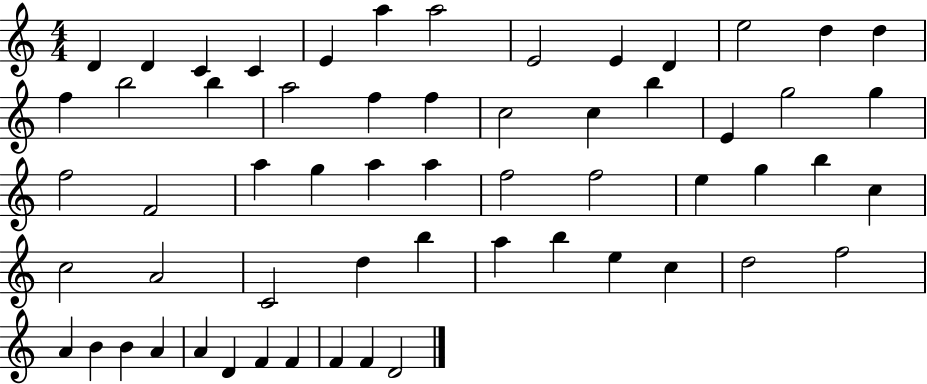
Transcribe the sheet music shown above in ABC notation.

X:1
T:
M:4/4
L:1/8
K:C
D2 D2 C2 C2 | E2 a2 a4 | E4 E2 D2 | e4 d2 d2 |
f2 b4 b2 | a4 f2 f2 | c4 c2 b2 | E2 g4 g2 |
f4 F4 | a2 g2 a2 a2 | f4 f4 | e2 g2 b2 c2 |
c4 A4 | C4 d2 b2 | a2 b2 e2 c2 | d4 f4 |
A2 B2 B2 A2 | A2 D2 F2 F2 | F2 F2 D4 |]